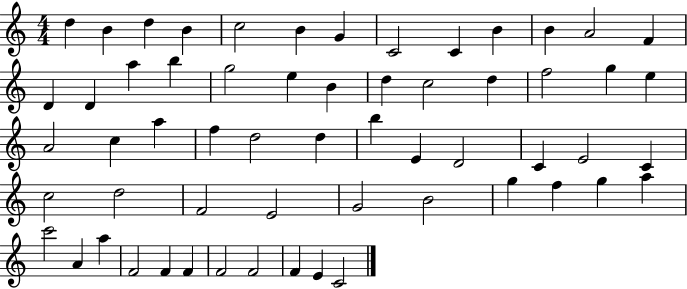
{
  \clef treble
  \numericTimeSignature
  \time 4/4
  \key c \major
  d''4 b'4 d''4 b'4 | c''2 b'4 g'4 | c'2 c'4 b'4 | b'4 a'2 f'4 | \break d'4 d'4 a''4 b''4 | g''2 e''4 b'4 | d''4 c''2 d''4 | f''2 g''4 e''4 | \break a'2 c''4 a''4 | f''4 d''2 d''4 | b''4 e'4 d'2 | c'4 e'2 c'4 | \break c''2 d''2 | f'2 e'2 | g'2 b'2 | g''4 f''4 g''4 a''4 | \break c'''2 a'4 a''4 | f'2 f'4 f'4 | f'2 f'2 | f'4 e'4 c'2 | \break \bar "|."
}